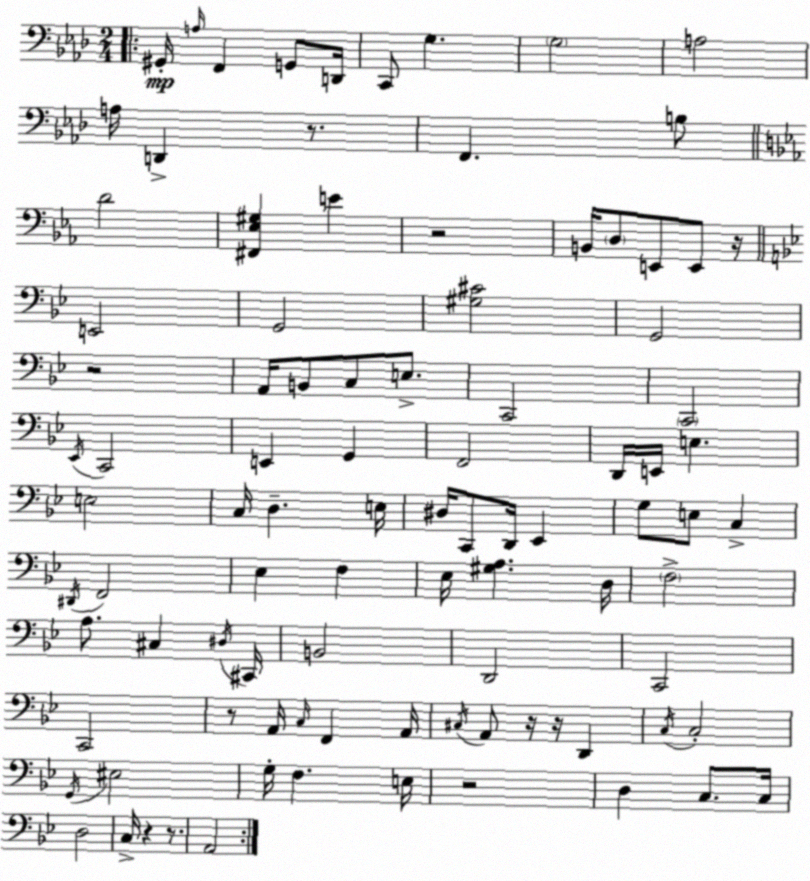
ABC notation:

X:1
T:
M:2/4
L:1/8
K:Fm clef=bass
|: !mp!.^G,,/2 {=A,/2} F,,2 =G,, =D,,/2 | C,, G,3 | G,4 | =A,4 |
=A,/2 !accent!=D,,2 z3/2 | F,,3 =B, ||
K:Eb clef=bass
D4 | [^F,,E,^G,]2 =E2 | z4 | =B,,/2 D, =E,, =E,, z/2 ||
K:Bb clef=bass
=E,,4 | G,,4 | [^G,^C]4 | G,,4 |
z4 | A,,/2 =B,, C, !accent!=E,3/2 | C,,4 | C,,4 |
{/E,,/2} C,,4 | =E,,2 G,,2 | F,,4 | D,,/2 =E,,/2 =E,3 |
=E,4 | C,/2 !tenuto!D,3 =E,/2 | ^D,/2 C,, =D,,/2 E,,2 | G, =E, !accent!C,2 |
{/^D,,/2} F,,4 | E,2 F,2 | E,/2 [^G,A,]3 D,/2 | !accent!F,4 |
A,3/2 ^C,2 {/^D,/2} ^C,,/2 | =B,,4 | D,,4 | C,,4 |
C,,4 | z A,,/2 {C,/2} F,,2 A,,/2 | {/^C,/2} A,, z/2 z/2 D,,2 | {/C,/2} .C,4 |
{/G,,/2} ^E,4 | .G,/2 F,3 =E,/2 | z4 | D,2 C,3/2 C,/2 |
D,4 | !accent!C,/2 z2 z3/2 | A,,4 :|